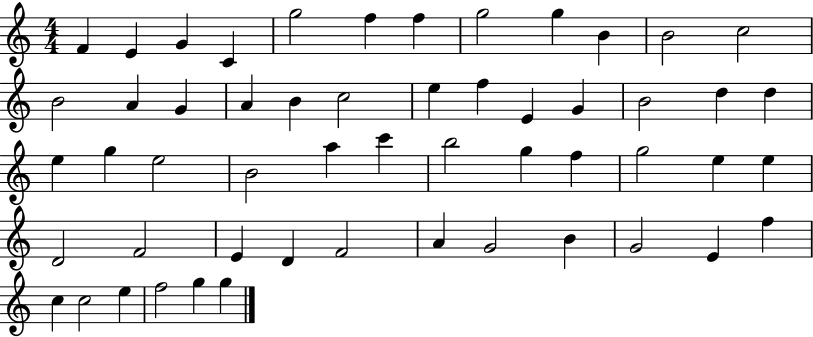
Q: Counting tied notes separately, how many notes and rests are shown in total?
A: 54